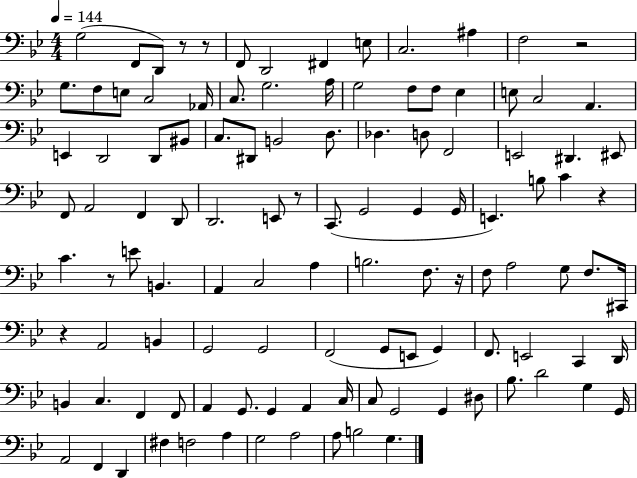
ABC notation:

X:1
T:
M:4/4
L:1/8
Q:1/4=144
K:Bb clef=bass
(G,4 F,, D,,) z z | F,, D,,4 ^F,,2 =E, | C,6 ^A,2 | F,4 z4 |
G,3/2 F, =E, C,4 _A,,/2 | C,3/2 G,6 A,/2 | G,4 F, F, E,2 | =E, C,4 A,,3 |
=E,,2 D,,4 D,, ^B,, | C,3/2 ^D,, =B,,4 =D,3/2 | _D,3 =D, F,,4 | =E,,4 ^D,,3 ^E,, |
F,, A,,4 F,,2 D,, | D,,6 =E,, z | (C,,3/2 G,,4 G,,2 G,,/2 | =E,,3) =B, C2 z2 |
C3 z =E =B,,3 | A,,2 C,4 A,2 | =B,6 F,3/2 z/2 | F, A,4 G, F,3/2 ^C,,/2 |
z2 A,,4 =B,,2 | G,,4 G,,4 | (F,,4 G,, =E,, G,,2) | F,,3/2 =E,,4 C,,2 D,,/2 |
=B,,2 C,3 F,,2 F,, | A,,2 G,,3/2 G,,2 A,,2 C,/2 | C, G,,4 G,,2 ^D, | B,3/2 D4 G,2 G,,/2 |
A,,4 F,,2 D,,2 | ^F,2 =F,4 A,2 | G,4 A,4 | A, =B,4 G,3 |]